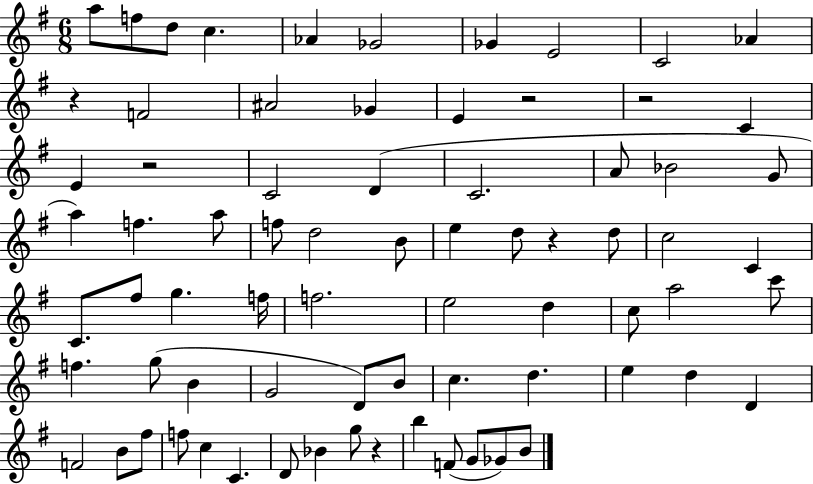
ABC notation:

X:1
T:
M:6/8
L:1/8
K:G
a =f d c3 | _A2 _G4 | _G2 E4 | C4 _A2 |
z2 =F4 | ^A4 _G2 | E2 z4 | z4 C2 |
E2 z4 | C4 (D2 | C6 | A _B4 G |
a2) =f3 a | =f d4 B | e2 d z2 d | c4 C2 |
C3/2 f g3 =f/2 | =f6 | e4 d2 | c a4 c' |
=f3 (g B2 | G4 D) B | c3 d3 | e2 d2 D2 |
=F4 B ^f | =f c2 C3 | D _B2 g z2 | b2 (=F G _G) B |]